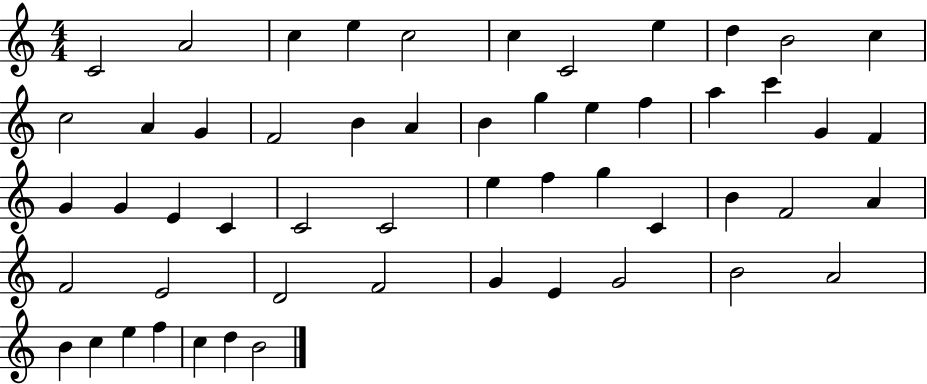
C4/h A4/h C5/q E5/q C5/h C5/q C4/h E5/q D5/q B4/h C5/q C5/h A4/q G4/q F4/h B4/q A4/q B4/q G5/q E5/q F5/q A5/q C6/q G4/q F4/q G4/q G4/q E4/q C4/q C4/h C4/h E5/q F5/q G5/q C4/q B4/q F4/h A4/q F4/h E4/h D4/h F4/h G4/q E4/q G4/h B4/h A4/h B4/q C5/q E5/q F5/q C5/q D5/q B4/h